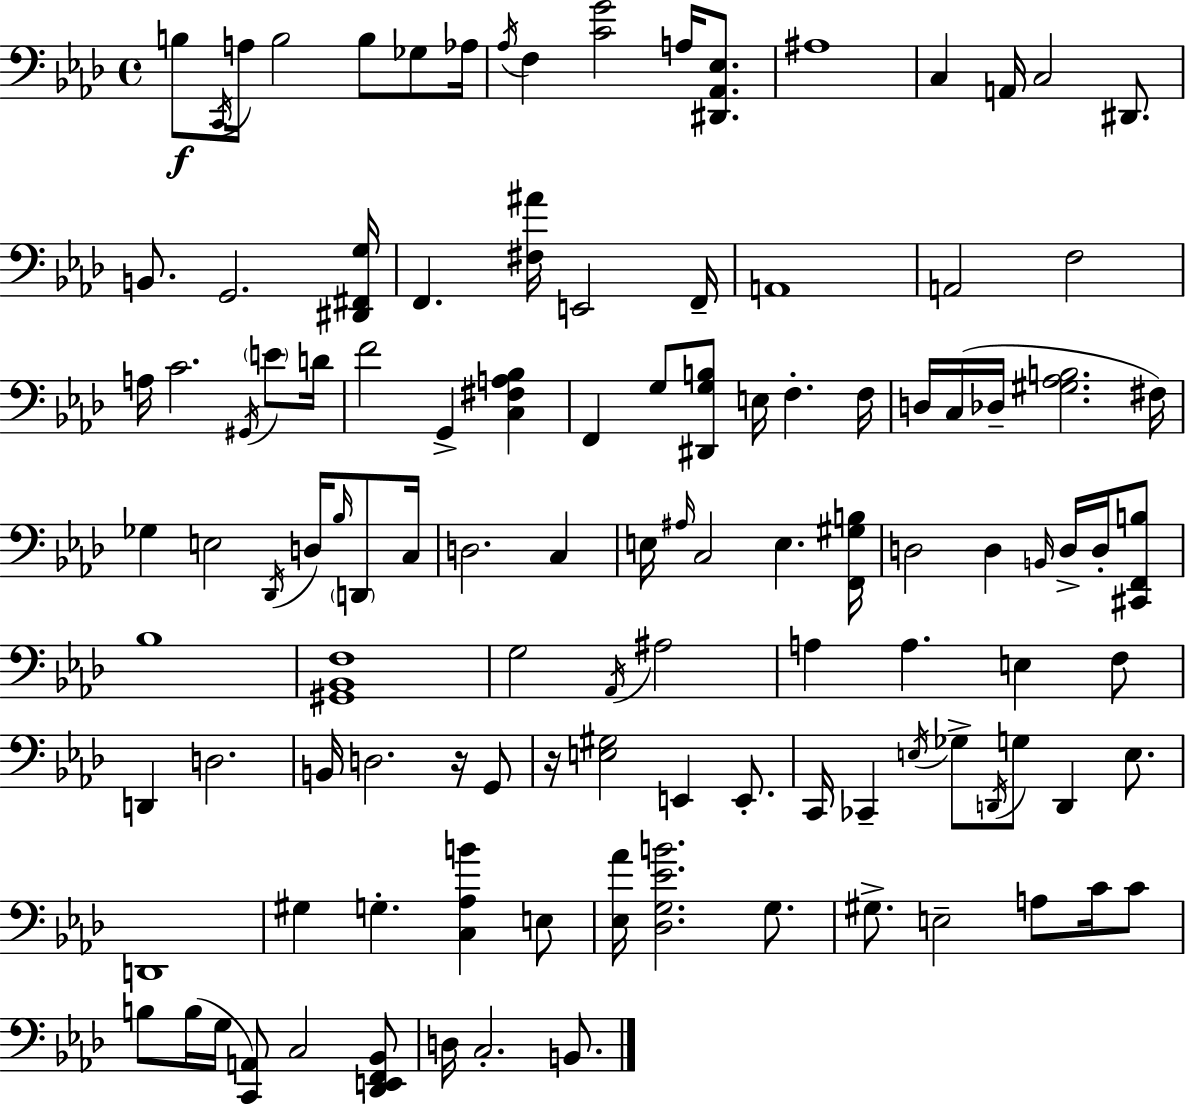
B3/e {C2/s} A3/s B3/h B3/e Gb3/e Ab3/s {Ab3/s} F3/q [C4,G4]/h A3/s [D#2,Ab2,Eb3]/e. A#3/w C3/q A2/s C3/h D#2/e. B2/e. G2/h. [D#2,F#2,G3]/s F2/q. [F#3,A#4]/s E2/h F2/s A2/w A2/h F3/h A3/s C4/h. {G#2/s} E4/e D4/s F4/h G2/q [C3,F#3,A3,Bb3]/q F2/q G3/e [D#2,G3,B3]/e E3/s F3/q. F3/s D3/s C3/s Db3/s [G#3,Ab3,B3]/h. F#3/s Gb3/q E3/h {Db2/s} D3/s {Bb3/s} D2/e C3/s D3/h. C3/q E3/s {A#3/s} C3/h E3/q. [F2,G#3,B3]/s D3/h D3/q {B2/s} D3/s D3/s [C#2,F2,B3]/e Bb3/w [G#2,Bb2,F3]/w G3/h {Ab2/s} A#3/h A3/q A3/q. E3/q F3/e D2/q D3/h. B2/s D3/h. R/s G2/e R/s [E3,G#3]/h E2/q E2/e. C2/s Cb2/q {E3/s} Gb3/e {D2/s} G3/e D2/q E3/e. D2/w G#3/q G3/q. [C3,Ab3,B4]/q E3/e [Eb3,Ab4]/s [Db3,G3,Eb4,B4]/h. G3/e. G#3/e. E3/h A3/e C4/s C4/e B3/e B3/s G3/s [C2,A2]/e C3/h [Db2,E2,F2,Bb2]/e D3/s C3/h. B2/e.